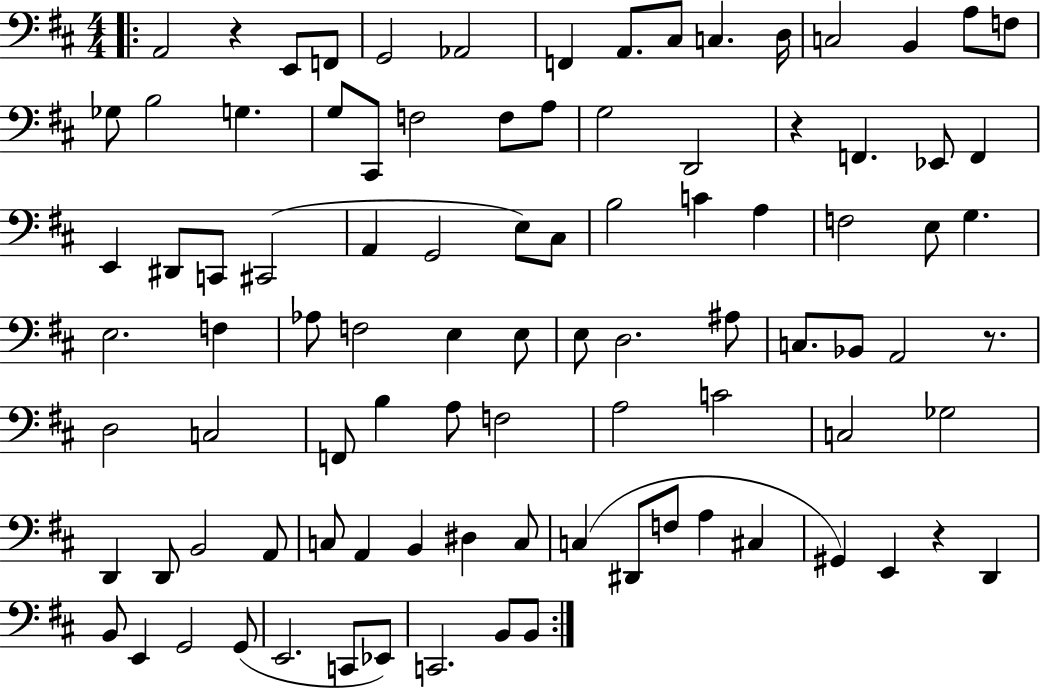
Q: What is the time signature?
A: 4/4